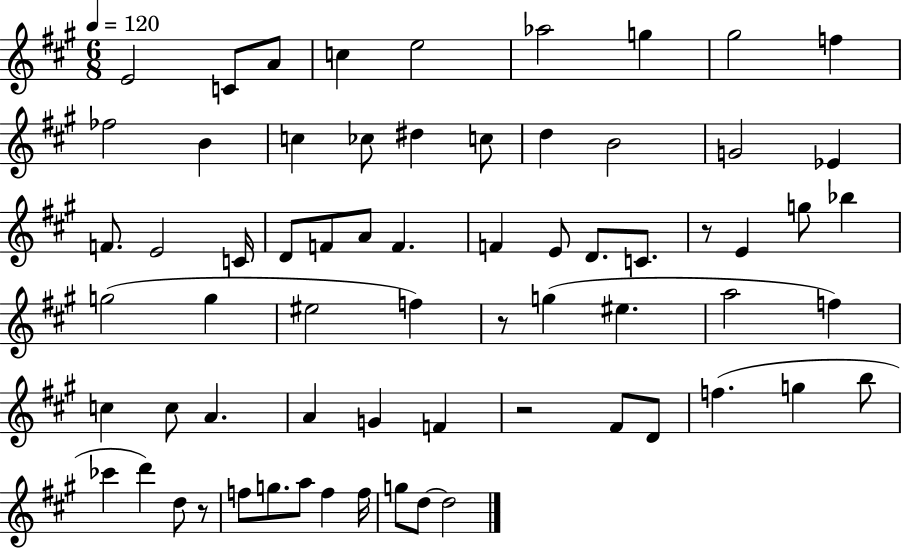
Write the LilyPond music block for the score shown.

{
  \clef treble
  \numericTimeSignature
  \time 6/8
  \key a \major
  \tempo 4 = 120
  e'2 c'8 a'8 | c''4 e''2 | aes''2 g''4 | gis''2 f''4 | \break fes''2 b'4 | c''4 ces''8 dis''4 c''8 | d''4 b'2 | g'2 ees'4 | \break f'8. e'2 c'16 | d'8 f'8 a'8 f'4. | f'4 e'8 d'8. c'8. | r8 e'4 g''8 bes''4 | \break g''2( g''4 | eis''2 f''4) | r8 g''4( eis''4. | a''2 f''4) | \break c''4 c''8 a'4. | a'4 g'4 f'4 | r2 fis'8 d'8 | f''4.( g''4 b''8 | \break ces'''4 d'''4) d''8 r8 | f''8 g''8. a''8 f''4 f''16 | g''8 d''8~ d''2 | \bar "|."
}